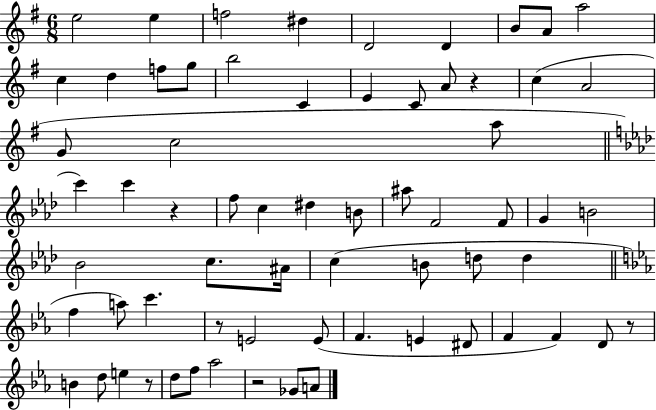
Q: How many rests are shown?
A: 6